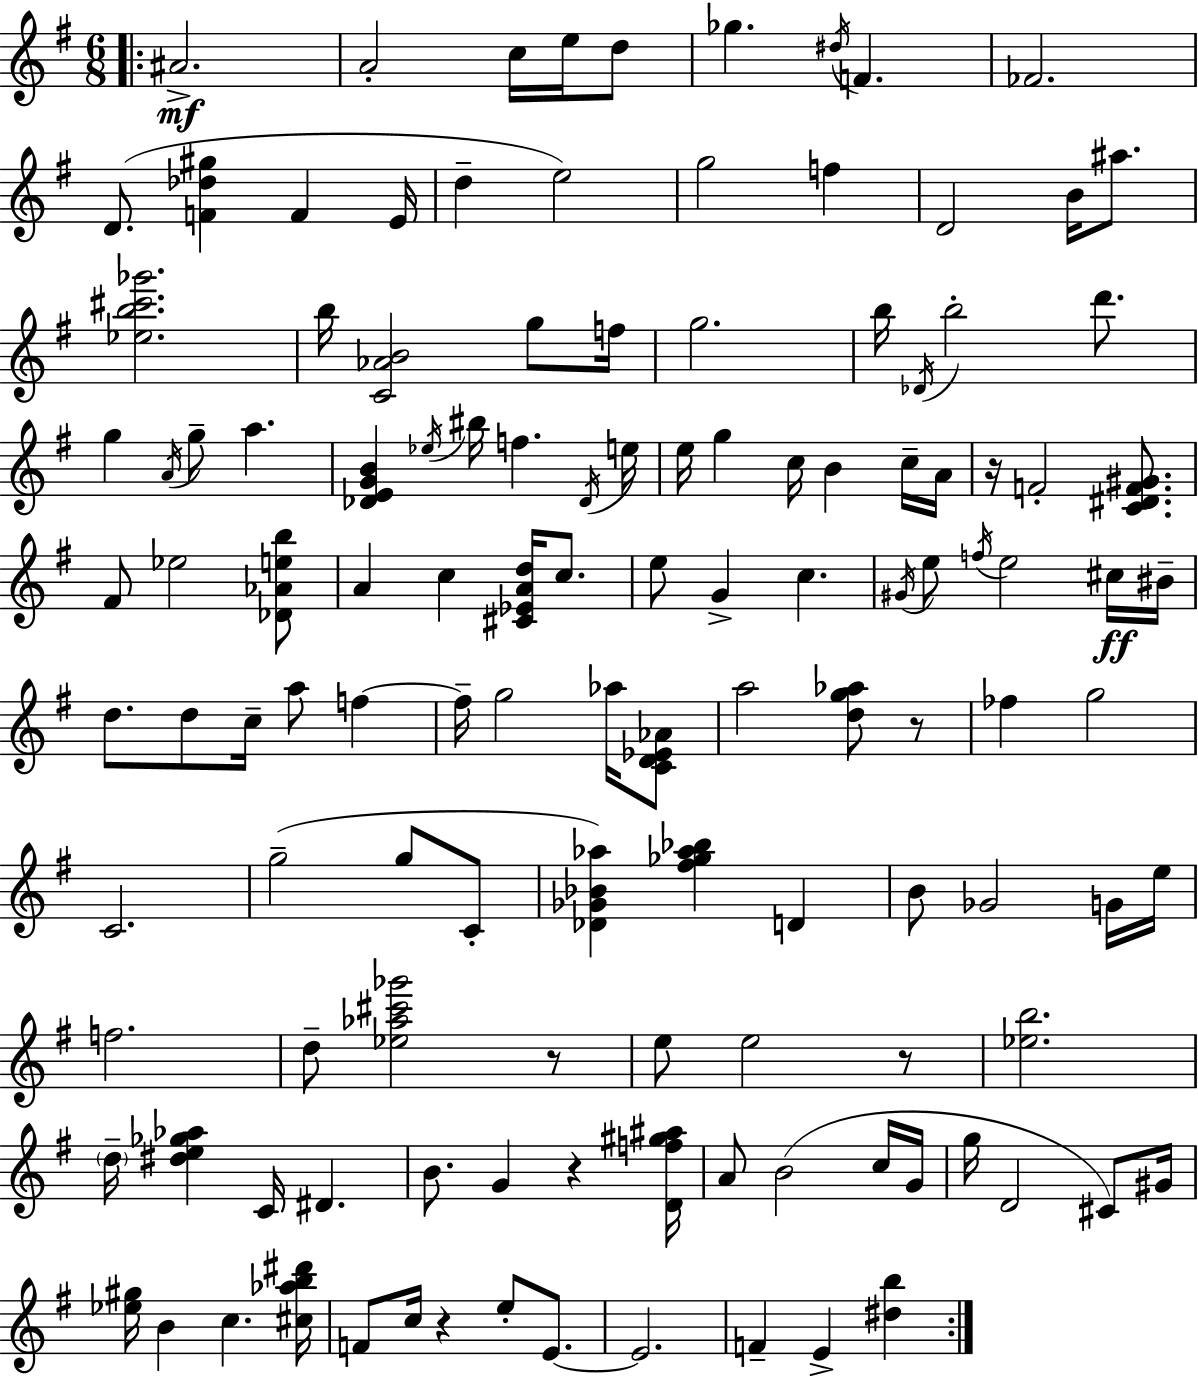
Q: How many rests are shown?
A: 6